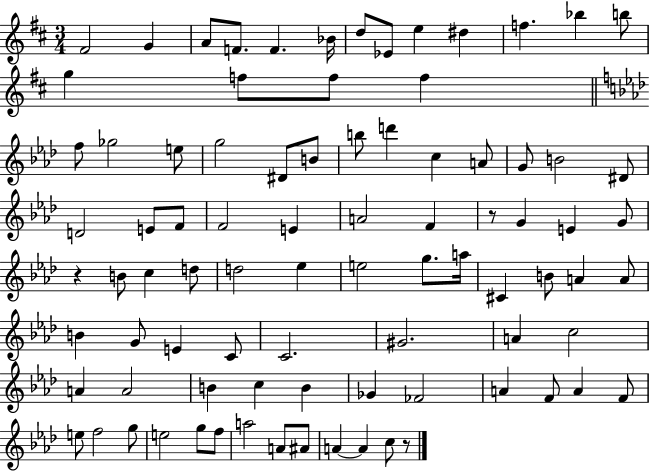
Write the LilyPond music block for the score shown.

{
  \clef treble
  \numericTimeSignature
  \time 3/4
  \key d \major
  fis'2 g'4 | a'8 f'8. f'4. bes'16 | d''8 ees'8 e''4 dis''4 | f''4. bes''4 b''8 | \break g''4 f''8 f''8 f''4 | \bar "||" \break \key f \minor f''8 ges''2 e''8 | g''2 dis'8 b'8 | b''8 d'''4 c''4 a'8 | g'8 b'2 dis'8 | \break d'2 e'8 f'8 | f'2 e'4 | a'2 f'4 | r8 g'4 e'4 g'8 | \break r4 b'8 c''4 d''8 | d''2 ees''4 | e''2 g''8. a''16 | cis'4 b'8 a'4 a'8 | \break b'4 g'8 e'4 c'8 | c'2. | gis'2. | a'4 c''2 | \break a'4 a'2 | b'4 c''4 b'4 | ges'4 fes'2 | a'4 f'8 a'4 f'8 | \break e''8 f''2 g''8 | e''2 g''8 f''8 | a''2 a'8 ais'8 | a'4~ a'4 c''8 r8 | \break \bar "|."
}